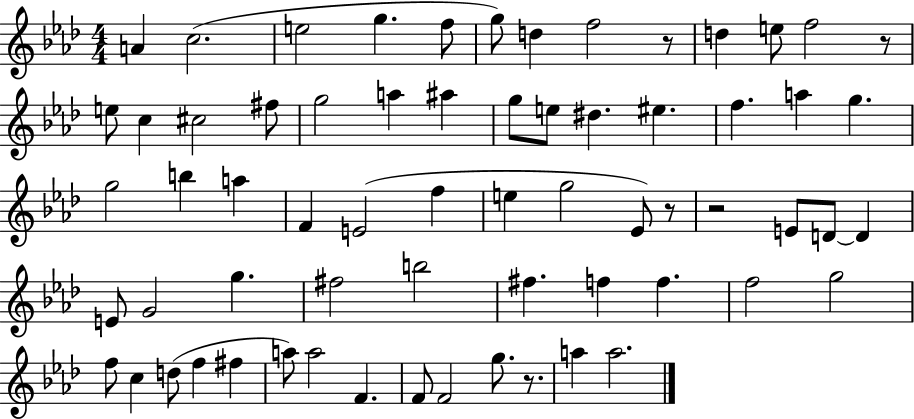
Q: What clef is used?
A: treble